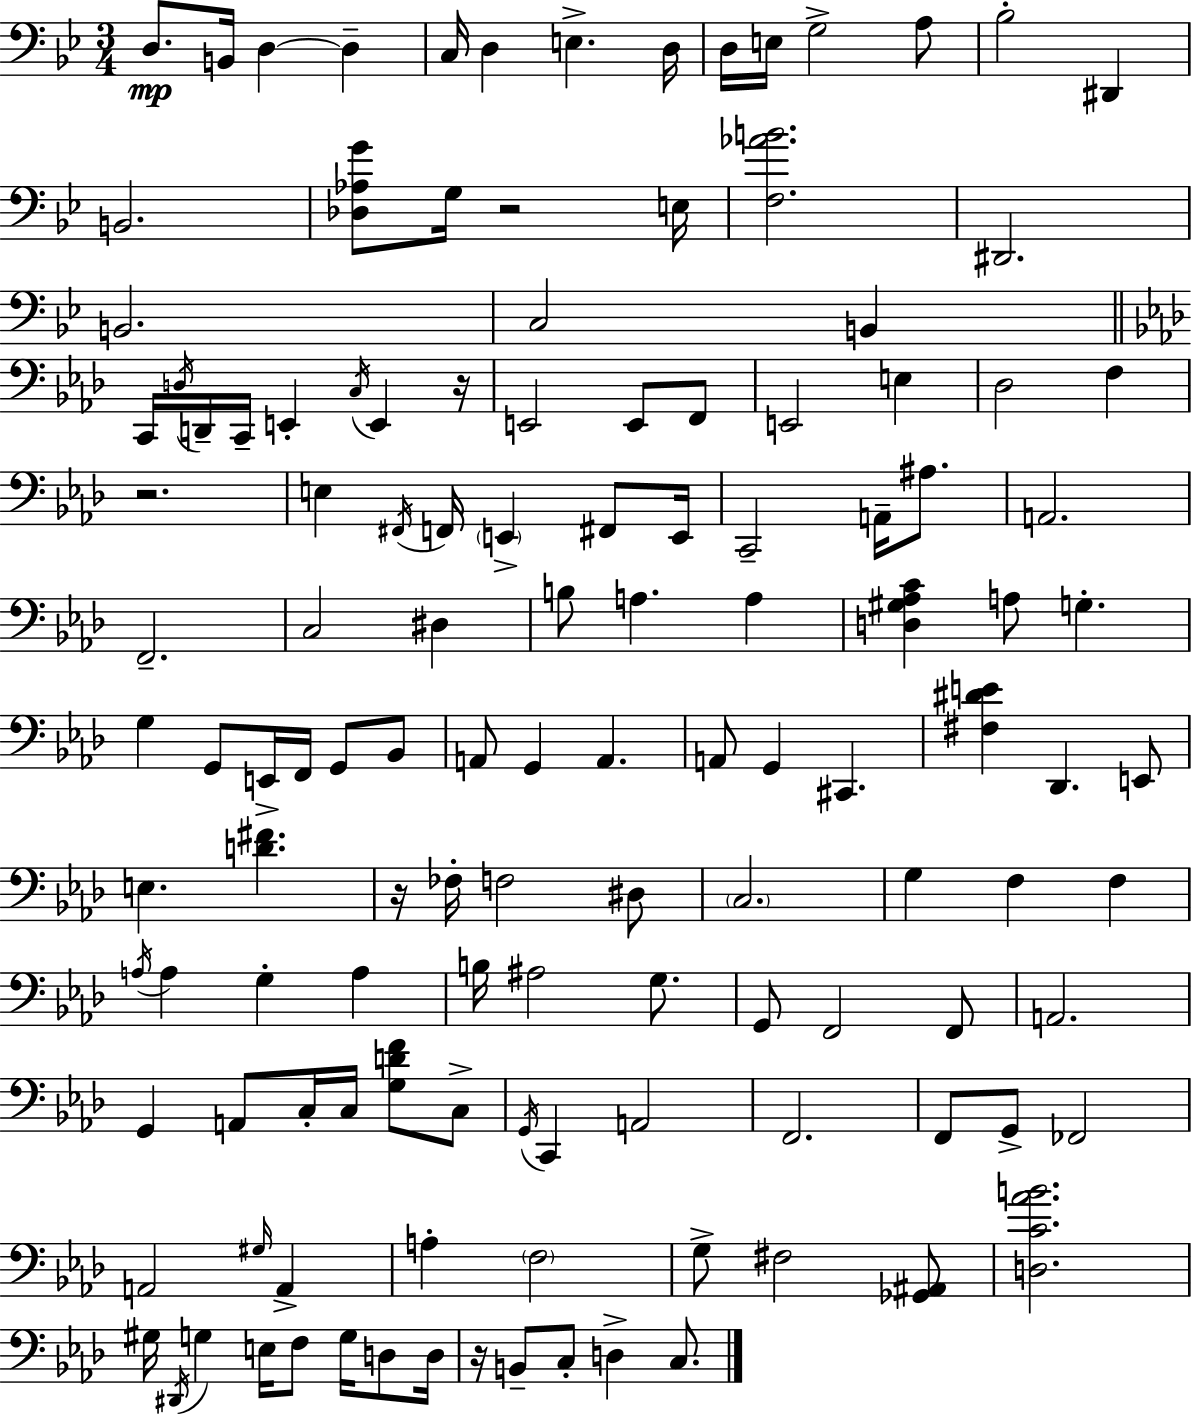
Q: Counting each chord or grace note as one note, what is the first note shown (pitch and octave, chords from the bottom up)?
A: D3